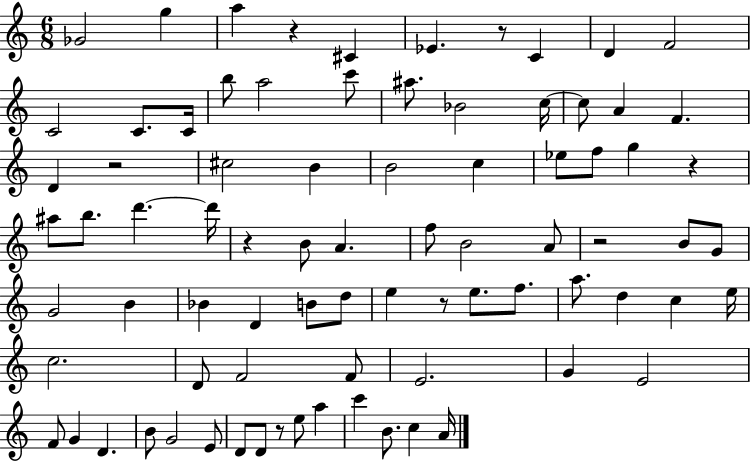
{
  \clef treble
  \numericTimeSignature
  \time 6/8
  \key c \major
  ges'2 g''4 | a''4 r4 cis'4 | ees'4. r8 c'4 | d'4 f'2 | \break c'2 c'8. c'16 | b''8 a''2 c'''8 | ais''8. bes'2 c''16~ | c''8 a'4 f'4. | \break d'4 r2 | cis''2 b'4 | b'2 c''4 | ees''8 f''8 g''4 r4 | \break ais''8 b''8. d'''4.~ d'''16 | r4 b'8 a'4. | f''8 b'2 a'8 | r2 b'8 g'8 | \break g'2 b'4 | bes'4 d'4 b'8 d''8 | e''4 r8 e''8. f''8. | a''8. d''4 c''4 e''16 | \break c''2. | d'8 f'2 f'8 | e'2. | g'4 e'2 | \break f'8 g'4 d'4. | b'8 g'2 e'8 | d'8 d'8 r8 e''8 a''4 | c'''4 b'8. c''4 a'16 | \break \bar "|."
}